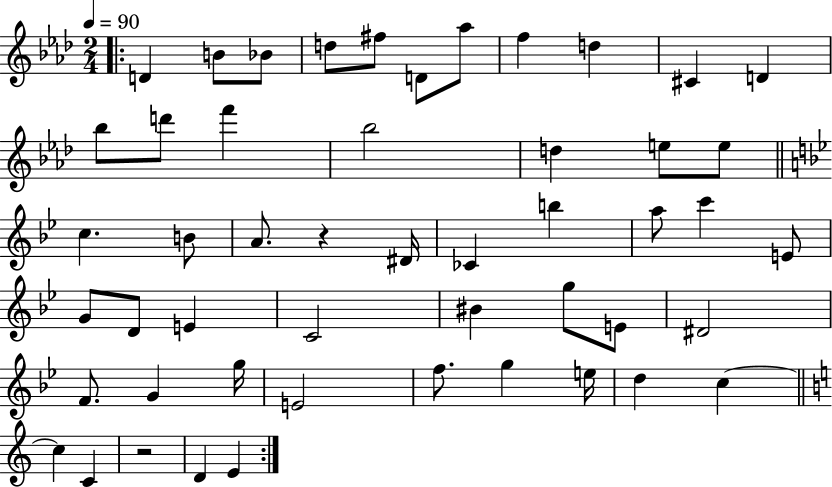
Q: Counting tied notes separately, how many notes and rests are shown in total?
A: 50